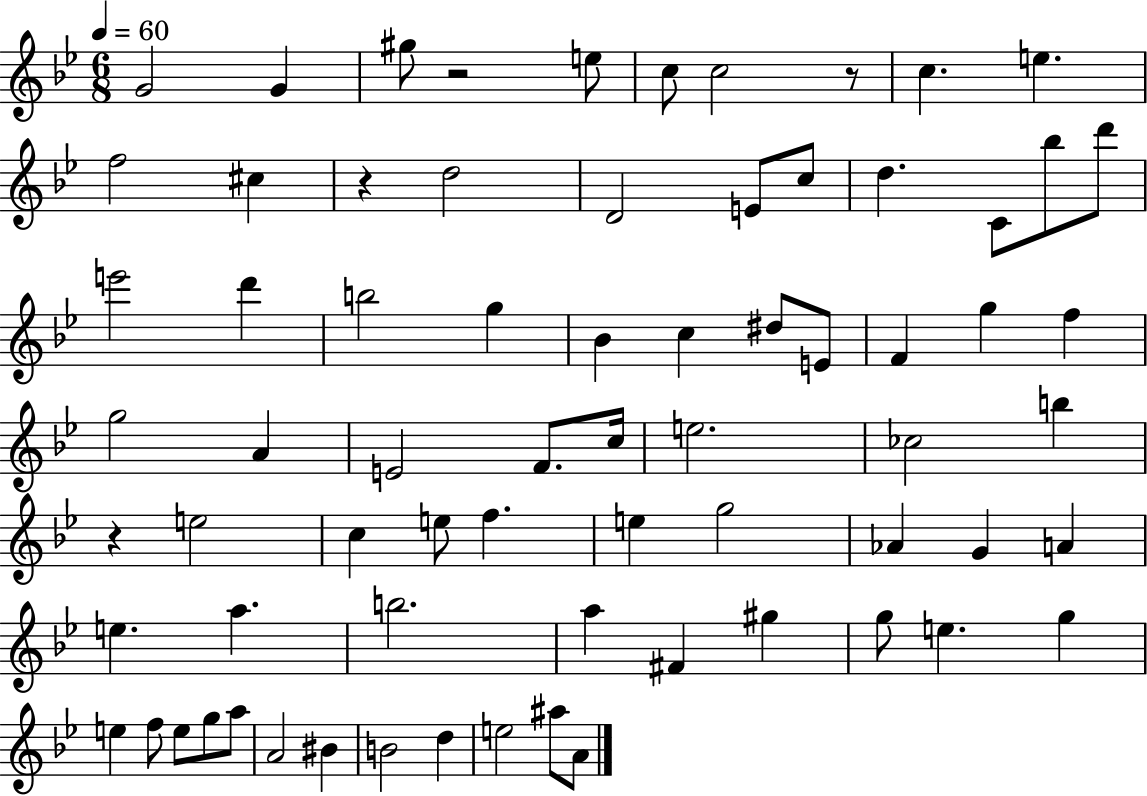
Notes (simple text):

G4/h G4/q G#5/e R/h E5/e C5/e C5/h R/e C5/q. E5/q. F5/h C#5/q R/q D5/h D4/h E4/e C5/e D5/q. C4/e Bb5/e D6/e E6/h D6/q B5/h G5/q Bb4/q C5/q D#5/e E4/e F4/q G5/q F5/q G5/h A4/q E4/h F4/e. C5/s E5/h. Cb5/h B5/q R/q E5/h C5/q E5/e F5/q. E5/q G5/h Ab4/q G4/q A4/q E5/q. A5/q. B5/h. A5/q F#4/q G#5/q G5/e E5/q. G5/q E5/q F5/e E5/e G5/e A5/e A4/h B#4/q B4/h D5/q E5/h A#5/e A4/e